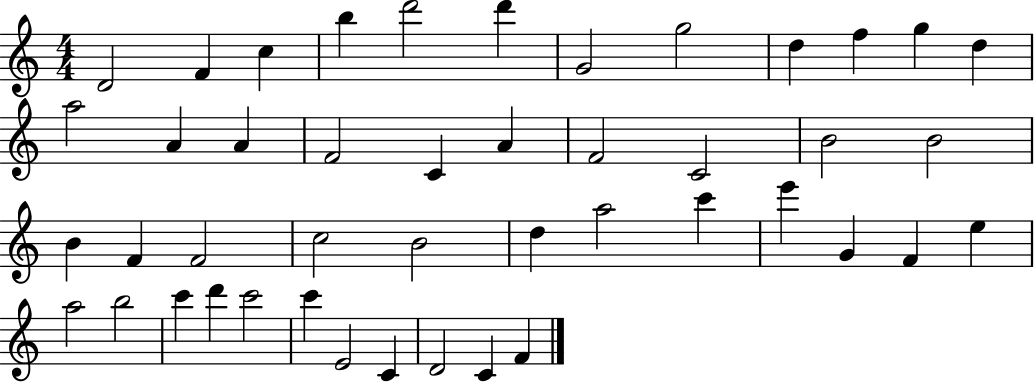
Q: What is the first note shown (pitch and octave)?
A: D4